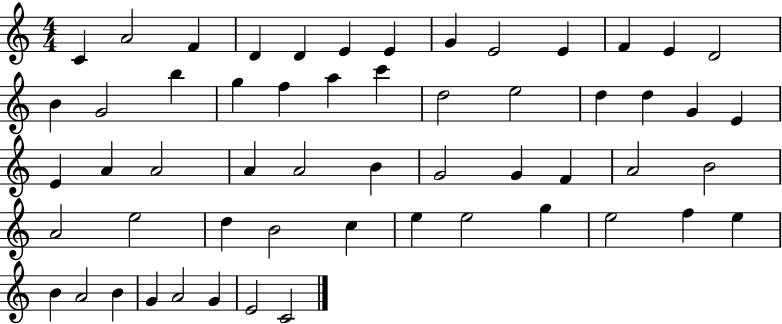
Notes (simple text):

C4/q A4/h F4/q D4/q D4/q E4/q E4/q G4/q E4/h E4/q F4/q E4/q D4/h B4/q G4/h B5/q G5/q F5/q A5/q C6/q D5/h E5/h D5/q D5/q G4/q E4/q E4/q A4/q A4/h A4/q A4/h B4/q G4/h G4/q F4/q A4/h B4/h A4/h E5/h D5/q B4/h C5/q E5/q E5/h G5/q E5/h F5/q E5/q B4/q A4/h B4/q G4/q A4/h G4/q E4/h C4/h